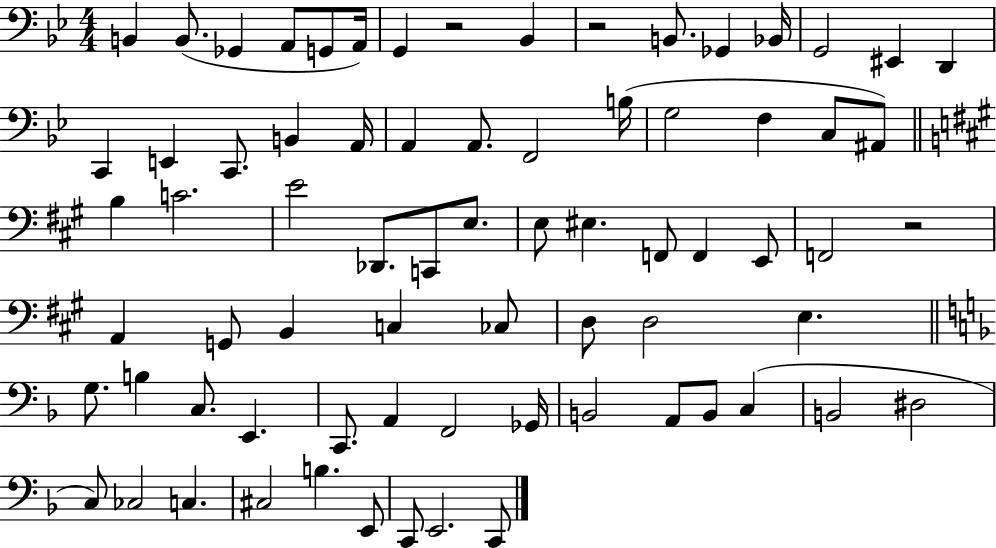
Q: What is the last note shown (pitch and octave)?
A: C2